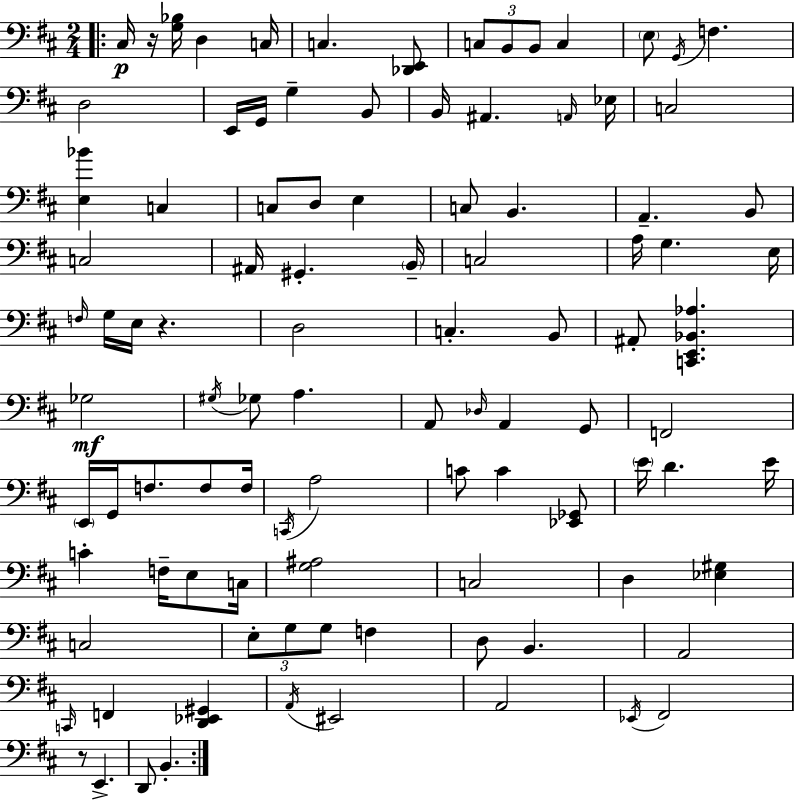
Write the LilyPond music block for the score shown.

{
  \clef bass
  \numericTimeSignature
  \time 2/4
  \key d \major
  \repeat volta 2 { \bar ".|:" cis16\p r16 <g bes>16 d4 c16 | c4. <des, e,>8 | \tuplet 3/2 { c8 b,8 b,8 } c4 | \parenthesize e8 \acciaccatura { g,16 } f4. | \break d2 | e,16 g,16 g4-- b,8 | b,16 ais,4. \grace { a,16 } ees16 | c2 | \break <e bes'>4 c4 | c8 d8 e4 | c8 b,4. | a,4.-- b,8 | \break c2 | ais,16 gis,4.-. \parenthesize b,16-- | c2 | a16 g4. e16 | \break \grace { f16 } g16 e16 r4. | d2 | c4.-. b,8 | ais,8-. <c, e, bes, aes>4. | \break ges2\mf | \acciaccatura { gis16 } ges8 a4. | a,8 \grace { des16 } a,4 g,8 | f,2 | \break \parenthesize e,16 g,16 f8. f8 f16 | \acciaccatura { c,16 } a2 | c'8 c'4 <ees, ges,>8 | \parenthesize e'16 d'4. e'16 | \break c'4-. f16-- e8 c16 | <g ais>2 | c2 | d4 <ees gis>4 | \break c2 | \tuplet 3/2 { e8-. g8 g8 } f4 | d8 b,4. | a,2 | \break \grace { c,16 } f,4 <d, ees, gis,>4 | \acciaccatura { a,16 } eis,2 | a,2 | \acciaccatura { ees,16 } fis,2 | \break r8 e,4.-> | d,8 b,4.-. | }
}